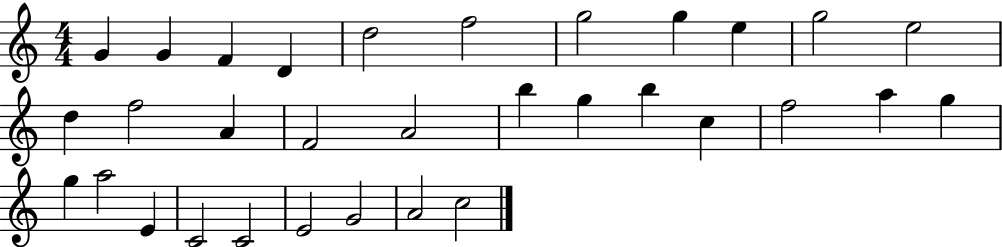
G4/q G4/q F4/q D4/q D5/h F5/h G5/h G5/q E5/q G5/h E5/h D5/q F5/h A4/q F4/h A4/h B5/q G5/q B5/q C5/q F5/h A5/q G5/q G5/q A5/h E4/q C4/h C4/h E4/h G4/h A4/h C5/h